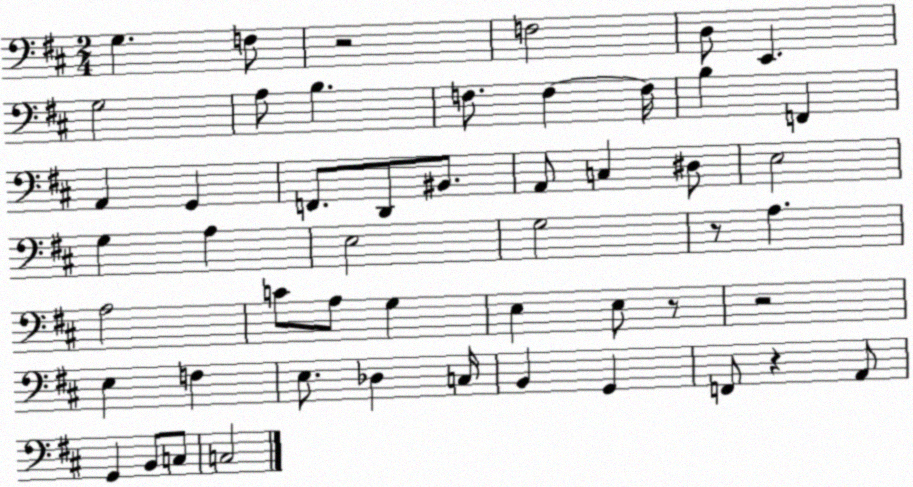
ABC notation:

X:1
T:
M:2/4
L:1/8
K:D clef=bass
G,3 =F, | z4 | =F,4 | D, E,,3 |
G,4 | A, B,3 | =F,3/2 =F,2- =F,/2 | B,2 =F,,2 |
A,,2 G,,2 | =F,,3/2 D,, ^B,,3/2 | A,, =C,2 ^D, | E,4 |
G,2 A,2 | E,4 | G,4 | z A,3 |
A,4 | =C A, G,2 | E,2 E, z | z4 |
E,2 =F,2 | E,3/2 _D,2 =C,/2 | B,,2 G,,2 | =F,, z2 A,, |
G,,2 B,, =C, | =C,4 |]